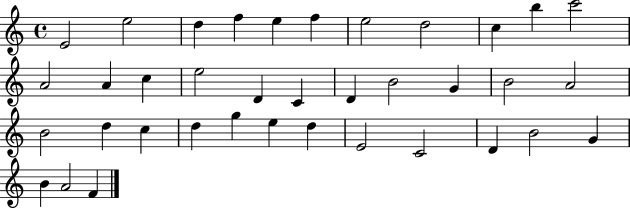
{
  \clef treble
  \time 4/4
  \defaultTimeSignature
  \key c \major
  e'2 e''2 | d''4 f''4 e''4 f''4 | e''2 d''2 | c''4 b''4 c'''2 | \break a'2 a'4 c''4 | e''2 d'4 c'4 | d'4 b'2 g'4 | b'2 a'2 | \break b'2 d''4 c''4 | d''4 g''4 e''4 d''4 | e'2 c'2 | d'4 b'2 g'4 | \break b'4 a'2 f'4 | \bar "|."
}